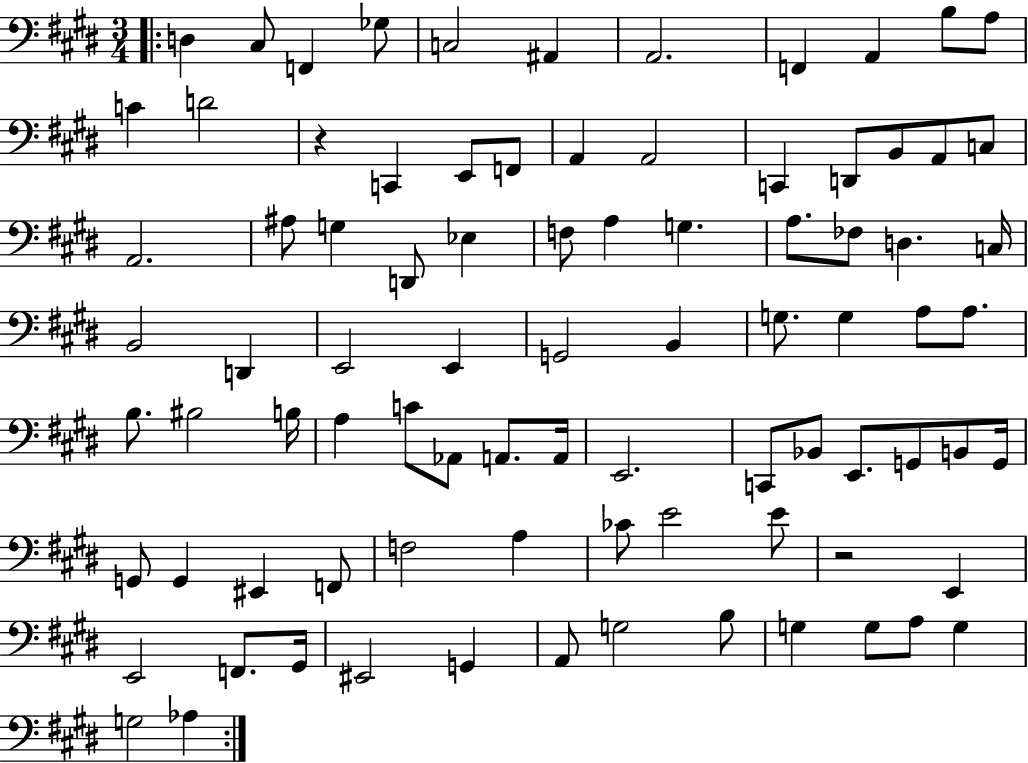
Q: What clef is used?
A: bass